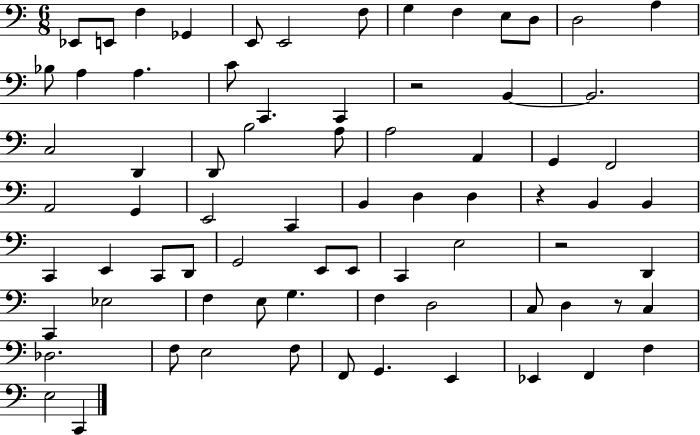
Eb2/e E2/e F3/q Gb2/q E2/e E2/h F3/e G3/q F3/q E3/e D3/e D3/h A3/q Bb3/e A3/q A3/q. C4/e C2/q. C2/q R/h B2/q B2/h. C3/h D2/q D2/e B3/h A3/e A3/h A2/q G2/q F2/h A2/h G2/q E2/h C2/q B2/q D3/q D3/q R/q B2/q B2/q C2/q E2/q C2/e D2/e G2/h E2/e E2/e C2/q E3/h R/h D2/q C2/q Eb3/h F3/q E3/e G3/q. F3/q D3/h C3/e D3/q R/e C3/q Db3/h. F3/e E3/h F3/e F2/e G2/q. E2/q Eb2/q F2/q F3/q E3/h C2/q